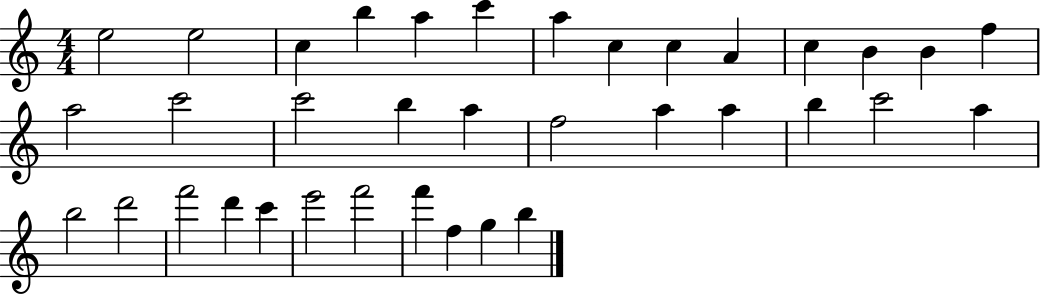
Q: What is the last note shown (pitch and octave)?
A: B5